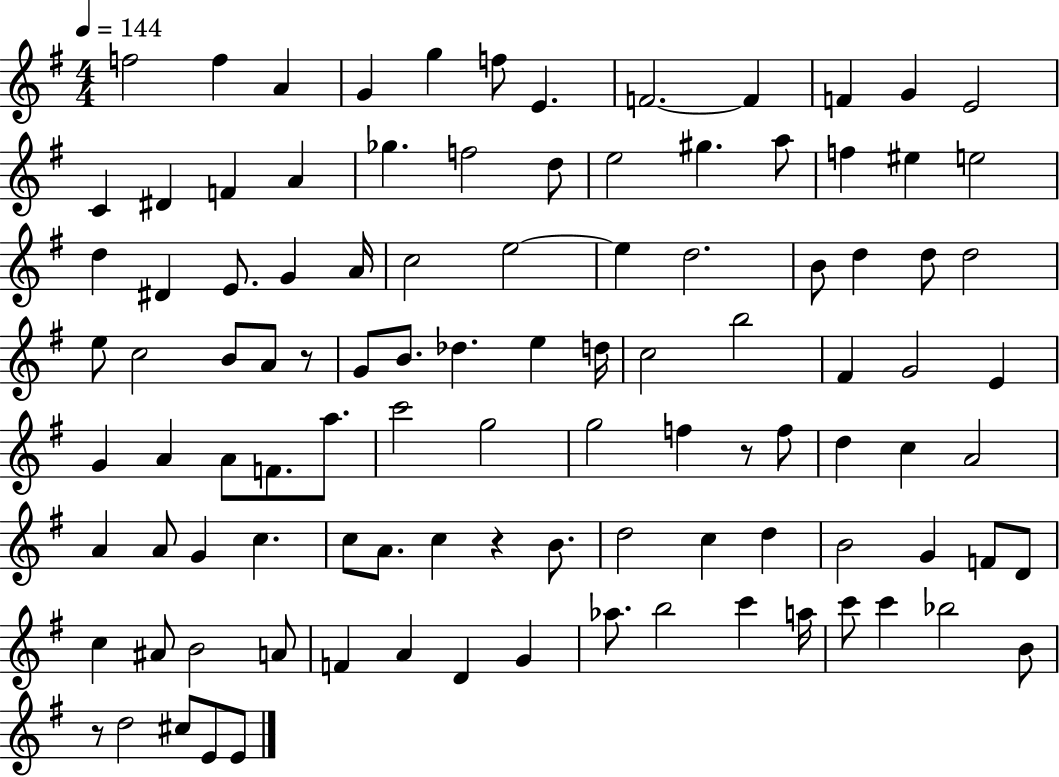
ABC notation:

X:1
T:
M:4/4
L:1/8
Q:1/4=144
K:G
=f4 =f2 A2 | G2 g2 =f E3 | =F6- =F2 | =F2 G2 E4 |
C2 ^D2 =F2 A2 | _g3 =f4 d | e4 ^g3 a | =f2 ^e2 =e4 |
d2 ^D2 E3/2 G2 A/2 | c4 e4- | e2 d6 | B d2 d d4 |
e c4 B A z | G B3/2 _d3 e2 =d/2 | c4 b4 | F2 G4 E2 |
G2 A2 A =F3/2 a3/2 | c'4 g4 | g4 =f2 z =f | d2 c2 A4 |
A2 A G2 c3 | c A3/2 c2 z2 B3/2 | d4 c2 d2 | B4 G2 =F D |
c2 ^A B4 =A | =F2 A2 D2 G2 | _a3/2 b4 c'2 =a/2 | c' c'2 _b4 =B |
z d4 ^c E E |]